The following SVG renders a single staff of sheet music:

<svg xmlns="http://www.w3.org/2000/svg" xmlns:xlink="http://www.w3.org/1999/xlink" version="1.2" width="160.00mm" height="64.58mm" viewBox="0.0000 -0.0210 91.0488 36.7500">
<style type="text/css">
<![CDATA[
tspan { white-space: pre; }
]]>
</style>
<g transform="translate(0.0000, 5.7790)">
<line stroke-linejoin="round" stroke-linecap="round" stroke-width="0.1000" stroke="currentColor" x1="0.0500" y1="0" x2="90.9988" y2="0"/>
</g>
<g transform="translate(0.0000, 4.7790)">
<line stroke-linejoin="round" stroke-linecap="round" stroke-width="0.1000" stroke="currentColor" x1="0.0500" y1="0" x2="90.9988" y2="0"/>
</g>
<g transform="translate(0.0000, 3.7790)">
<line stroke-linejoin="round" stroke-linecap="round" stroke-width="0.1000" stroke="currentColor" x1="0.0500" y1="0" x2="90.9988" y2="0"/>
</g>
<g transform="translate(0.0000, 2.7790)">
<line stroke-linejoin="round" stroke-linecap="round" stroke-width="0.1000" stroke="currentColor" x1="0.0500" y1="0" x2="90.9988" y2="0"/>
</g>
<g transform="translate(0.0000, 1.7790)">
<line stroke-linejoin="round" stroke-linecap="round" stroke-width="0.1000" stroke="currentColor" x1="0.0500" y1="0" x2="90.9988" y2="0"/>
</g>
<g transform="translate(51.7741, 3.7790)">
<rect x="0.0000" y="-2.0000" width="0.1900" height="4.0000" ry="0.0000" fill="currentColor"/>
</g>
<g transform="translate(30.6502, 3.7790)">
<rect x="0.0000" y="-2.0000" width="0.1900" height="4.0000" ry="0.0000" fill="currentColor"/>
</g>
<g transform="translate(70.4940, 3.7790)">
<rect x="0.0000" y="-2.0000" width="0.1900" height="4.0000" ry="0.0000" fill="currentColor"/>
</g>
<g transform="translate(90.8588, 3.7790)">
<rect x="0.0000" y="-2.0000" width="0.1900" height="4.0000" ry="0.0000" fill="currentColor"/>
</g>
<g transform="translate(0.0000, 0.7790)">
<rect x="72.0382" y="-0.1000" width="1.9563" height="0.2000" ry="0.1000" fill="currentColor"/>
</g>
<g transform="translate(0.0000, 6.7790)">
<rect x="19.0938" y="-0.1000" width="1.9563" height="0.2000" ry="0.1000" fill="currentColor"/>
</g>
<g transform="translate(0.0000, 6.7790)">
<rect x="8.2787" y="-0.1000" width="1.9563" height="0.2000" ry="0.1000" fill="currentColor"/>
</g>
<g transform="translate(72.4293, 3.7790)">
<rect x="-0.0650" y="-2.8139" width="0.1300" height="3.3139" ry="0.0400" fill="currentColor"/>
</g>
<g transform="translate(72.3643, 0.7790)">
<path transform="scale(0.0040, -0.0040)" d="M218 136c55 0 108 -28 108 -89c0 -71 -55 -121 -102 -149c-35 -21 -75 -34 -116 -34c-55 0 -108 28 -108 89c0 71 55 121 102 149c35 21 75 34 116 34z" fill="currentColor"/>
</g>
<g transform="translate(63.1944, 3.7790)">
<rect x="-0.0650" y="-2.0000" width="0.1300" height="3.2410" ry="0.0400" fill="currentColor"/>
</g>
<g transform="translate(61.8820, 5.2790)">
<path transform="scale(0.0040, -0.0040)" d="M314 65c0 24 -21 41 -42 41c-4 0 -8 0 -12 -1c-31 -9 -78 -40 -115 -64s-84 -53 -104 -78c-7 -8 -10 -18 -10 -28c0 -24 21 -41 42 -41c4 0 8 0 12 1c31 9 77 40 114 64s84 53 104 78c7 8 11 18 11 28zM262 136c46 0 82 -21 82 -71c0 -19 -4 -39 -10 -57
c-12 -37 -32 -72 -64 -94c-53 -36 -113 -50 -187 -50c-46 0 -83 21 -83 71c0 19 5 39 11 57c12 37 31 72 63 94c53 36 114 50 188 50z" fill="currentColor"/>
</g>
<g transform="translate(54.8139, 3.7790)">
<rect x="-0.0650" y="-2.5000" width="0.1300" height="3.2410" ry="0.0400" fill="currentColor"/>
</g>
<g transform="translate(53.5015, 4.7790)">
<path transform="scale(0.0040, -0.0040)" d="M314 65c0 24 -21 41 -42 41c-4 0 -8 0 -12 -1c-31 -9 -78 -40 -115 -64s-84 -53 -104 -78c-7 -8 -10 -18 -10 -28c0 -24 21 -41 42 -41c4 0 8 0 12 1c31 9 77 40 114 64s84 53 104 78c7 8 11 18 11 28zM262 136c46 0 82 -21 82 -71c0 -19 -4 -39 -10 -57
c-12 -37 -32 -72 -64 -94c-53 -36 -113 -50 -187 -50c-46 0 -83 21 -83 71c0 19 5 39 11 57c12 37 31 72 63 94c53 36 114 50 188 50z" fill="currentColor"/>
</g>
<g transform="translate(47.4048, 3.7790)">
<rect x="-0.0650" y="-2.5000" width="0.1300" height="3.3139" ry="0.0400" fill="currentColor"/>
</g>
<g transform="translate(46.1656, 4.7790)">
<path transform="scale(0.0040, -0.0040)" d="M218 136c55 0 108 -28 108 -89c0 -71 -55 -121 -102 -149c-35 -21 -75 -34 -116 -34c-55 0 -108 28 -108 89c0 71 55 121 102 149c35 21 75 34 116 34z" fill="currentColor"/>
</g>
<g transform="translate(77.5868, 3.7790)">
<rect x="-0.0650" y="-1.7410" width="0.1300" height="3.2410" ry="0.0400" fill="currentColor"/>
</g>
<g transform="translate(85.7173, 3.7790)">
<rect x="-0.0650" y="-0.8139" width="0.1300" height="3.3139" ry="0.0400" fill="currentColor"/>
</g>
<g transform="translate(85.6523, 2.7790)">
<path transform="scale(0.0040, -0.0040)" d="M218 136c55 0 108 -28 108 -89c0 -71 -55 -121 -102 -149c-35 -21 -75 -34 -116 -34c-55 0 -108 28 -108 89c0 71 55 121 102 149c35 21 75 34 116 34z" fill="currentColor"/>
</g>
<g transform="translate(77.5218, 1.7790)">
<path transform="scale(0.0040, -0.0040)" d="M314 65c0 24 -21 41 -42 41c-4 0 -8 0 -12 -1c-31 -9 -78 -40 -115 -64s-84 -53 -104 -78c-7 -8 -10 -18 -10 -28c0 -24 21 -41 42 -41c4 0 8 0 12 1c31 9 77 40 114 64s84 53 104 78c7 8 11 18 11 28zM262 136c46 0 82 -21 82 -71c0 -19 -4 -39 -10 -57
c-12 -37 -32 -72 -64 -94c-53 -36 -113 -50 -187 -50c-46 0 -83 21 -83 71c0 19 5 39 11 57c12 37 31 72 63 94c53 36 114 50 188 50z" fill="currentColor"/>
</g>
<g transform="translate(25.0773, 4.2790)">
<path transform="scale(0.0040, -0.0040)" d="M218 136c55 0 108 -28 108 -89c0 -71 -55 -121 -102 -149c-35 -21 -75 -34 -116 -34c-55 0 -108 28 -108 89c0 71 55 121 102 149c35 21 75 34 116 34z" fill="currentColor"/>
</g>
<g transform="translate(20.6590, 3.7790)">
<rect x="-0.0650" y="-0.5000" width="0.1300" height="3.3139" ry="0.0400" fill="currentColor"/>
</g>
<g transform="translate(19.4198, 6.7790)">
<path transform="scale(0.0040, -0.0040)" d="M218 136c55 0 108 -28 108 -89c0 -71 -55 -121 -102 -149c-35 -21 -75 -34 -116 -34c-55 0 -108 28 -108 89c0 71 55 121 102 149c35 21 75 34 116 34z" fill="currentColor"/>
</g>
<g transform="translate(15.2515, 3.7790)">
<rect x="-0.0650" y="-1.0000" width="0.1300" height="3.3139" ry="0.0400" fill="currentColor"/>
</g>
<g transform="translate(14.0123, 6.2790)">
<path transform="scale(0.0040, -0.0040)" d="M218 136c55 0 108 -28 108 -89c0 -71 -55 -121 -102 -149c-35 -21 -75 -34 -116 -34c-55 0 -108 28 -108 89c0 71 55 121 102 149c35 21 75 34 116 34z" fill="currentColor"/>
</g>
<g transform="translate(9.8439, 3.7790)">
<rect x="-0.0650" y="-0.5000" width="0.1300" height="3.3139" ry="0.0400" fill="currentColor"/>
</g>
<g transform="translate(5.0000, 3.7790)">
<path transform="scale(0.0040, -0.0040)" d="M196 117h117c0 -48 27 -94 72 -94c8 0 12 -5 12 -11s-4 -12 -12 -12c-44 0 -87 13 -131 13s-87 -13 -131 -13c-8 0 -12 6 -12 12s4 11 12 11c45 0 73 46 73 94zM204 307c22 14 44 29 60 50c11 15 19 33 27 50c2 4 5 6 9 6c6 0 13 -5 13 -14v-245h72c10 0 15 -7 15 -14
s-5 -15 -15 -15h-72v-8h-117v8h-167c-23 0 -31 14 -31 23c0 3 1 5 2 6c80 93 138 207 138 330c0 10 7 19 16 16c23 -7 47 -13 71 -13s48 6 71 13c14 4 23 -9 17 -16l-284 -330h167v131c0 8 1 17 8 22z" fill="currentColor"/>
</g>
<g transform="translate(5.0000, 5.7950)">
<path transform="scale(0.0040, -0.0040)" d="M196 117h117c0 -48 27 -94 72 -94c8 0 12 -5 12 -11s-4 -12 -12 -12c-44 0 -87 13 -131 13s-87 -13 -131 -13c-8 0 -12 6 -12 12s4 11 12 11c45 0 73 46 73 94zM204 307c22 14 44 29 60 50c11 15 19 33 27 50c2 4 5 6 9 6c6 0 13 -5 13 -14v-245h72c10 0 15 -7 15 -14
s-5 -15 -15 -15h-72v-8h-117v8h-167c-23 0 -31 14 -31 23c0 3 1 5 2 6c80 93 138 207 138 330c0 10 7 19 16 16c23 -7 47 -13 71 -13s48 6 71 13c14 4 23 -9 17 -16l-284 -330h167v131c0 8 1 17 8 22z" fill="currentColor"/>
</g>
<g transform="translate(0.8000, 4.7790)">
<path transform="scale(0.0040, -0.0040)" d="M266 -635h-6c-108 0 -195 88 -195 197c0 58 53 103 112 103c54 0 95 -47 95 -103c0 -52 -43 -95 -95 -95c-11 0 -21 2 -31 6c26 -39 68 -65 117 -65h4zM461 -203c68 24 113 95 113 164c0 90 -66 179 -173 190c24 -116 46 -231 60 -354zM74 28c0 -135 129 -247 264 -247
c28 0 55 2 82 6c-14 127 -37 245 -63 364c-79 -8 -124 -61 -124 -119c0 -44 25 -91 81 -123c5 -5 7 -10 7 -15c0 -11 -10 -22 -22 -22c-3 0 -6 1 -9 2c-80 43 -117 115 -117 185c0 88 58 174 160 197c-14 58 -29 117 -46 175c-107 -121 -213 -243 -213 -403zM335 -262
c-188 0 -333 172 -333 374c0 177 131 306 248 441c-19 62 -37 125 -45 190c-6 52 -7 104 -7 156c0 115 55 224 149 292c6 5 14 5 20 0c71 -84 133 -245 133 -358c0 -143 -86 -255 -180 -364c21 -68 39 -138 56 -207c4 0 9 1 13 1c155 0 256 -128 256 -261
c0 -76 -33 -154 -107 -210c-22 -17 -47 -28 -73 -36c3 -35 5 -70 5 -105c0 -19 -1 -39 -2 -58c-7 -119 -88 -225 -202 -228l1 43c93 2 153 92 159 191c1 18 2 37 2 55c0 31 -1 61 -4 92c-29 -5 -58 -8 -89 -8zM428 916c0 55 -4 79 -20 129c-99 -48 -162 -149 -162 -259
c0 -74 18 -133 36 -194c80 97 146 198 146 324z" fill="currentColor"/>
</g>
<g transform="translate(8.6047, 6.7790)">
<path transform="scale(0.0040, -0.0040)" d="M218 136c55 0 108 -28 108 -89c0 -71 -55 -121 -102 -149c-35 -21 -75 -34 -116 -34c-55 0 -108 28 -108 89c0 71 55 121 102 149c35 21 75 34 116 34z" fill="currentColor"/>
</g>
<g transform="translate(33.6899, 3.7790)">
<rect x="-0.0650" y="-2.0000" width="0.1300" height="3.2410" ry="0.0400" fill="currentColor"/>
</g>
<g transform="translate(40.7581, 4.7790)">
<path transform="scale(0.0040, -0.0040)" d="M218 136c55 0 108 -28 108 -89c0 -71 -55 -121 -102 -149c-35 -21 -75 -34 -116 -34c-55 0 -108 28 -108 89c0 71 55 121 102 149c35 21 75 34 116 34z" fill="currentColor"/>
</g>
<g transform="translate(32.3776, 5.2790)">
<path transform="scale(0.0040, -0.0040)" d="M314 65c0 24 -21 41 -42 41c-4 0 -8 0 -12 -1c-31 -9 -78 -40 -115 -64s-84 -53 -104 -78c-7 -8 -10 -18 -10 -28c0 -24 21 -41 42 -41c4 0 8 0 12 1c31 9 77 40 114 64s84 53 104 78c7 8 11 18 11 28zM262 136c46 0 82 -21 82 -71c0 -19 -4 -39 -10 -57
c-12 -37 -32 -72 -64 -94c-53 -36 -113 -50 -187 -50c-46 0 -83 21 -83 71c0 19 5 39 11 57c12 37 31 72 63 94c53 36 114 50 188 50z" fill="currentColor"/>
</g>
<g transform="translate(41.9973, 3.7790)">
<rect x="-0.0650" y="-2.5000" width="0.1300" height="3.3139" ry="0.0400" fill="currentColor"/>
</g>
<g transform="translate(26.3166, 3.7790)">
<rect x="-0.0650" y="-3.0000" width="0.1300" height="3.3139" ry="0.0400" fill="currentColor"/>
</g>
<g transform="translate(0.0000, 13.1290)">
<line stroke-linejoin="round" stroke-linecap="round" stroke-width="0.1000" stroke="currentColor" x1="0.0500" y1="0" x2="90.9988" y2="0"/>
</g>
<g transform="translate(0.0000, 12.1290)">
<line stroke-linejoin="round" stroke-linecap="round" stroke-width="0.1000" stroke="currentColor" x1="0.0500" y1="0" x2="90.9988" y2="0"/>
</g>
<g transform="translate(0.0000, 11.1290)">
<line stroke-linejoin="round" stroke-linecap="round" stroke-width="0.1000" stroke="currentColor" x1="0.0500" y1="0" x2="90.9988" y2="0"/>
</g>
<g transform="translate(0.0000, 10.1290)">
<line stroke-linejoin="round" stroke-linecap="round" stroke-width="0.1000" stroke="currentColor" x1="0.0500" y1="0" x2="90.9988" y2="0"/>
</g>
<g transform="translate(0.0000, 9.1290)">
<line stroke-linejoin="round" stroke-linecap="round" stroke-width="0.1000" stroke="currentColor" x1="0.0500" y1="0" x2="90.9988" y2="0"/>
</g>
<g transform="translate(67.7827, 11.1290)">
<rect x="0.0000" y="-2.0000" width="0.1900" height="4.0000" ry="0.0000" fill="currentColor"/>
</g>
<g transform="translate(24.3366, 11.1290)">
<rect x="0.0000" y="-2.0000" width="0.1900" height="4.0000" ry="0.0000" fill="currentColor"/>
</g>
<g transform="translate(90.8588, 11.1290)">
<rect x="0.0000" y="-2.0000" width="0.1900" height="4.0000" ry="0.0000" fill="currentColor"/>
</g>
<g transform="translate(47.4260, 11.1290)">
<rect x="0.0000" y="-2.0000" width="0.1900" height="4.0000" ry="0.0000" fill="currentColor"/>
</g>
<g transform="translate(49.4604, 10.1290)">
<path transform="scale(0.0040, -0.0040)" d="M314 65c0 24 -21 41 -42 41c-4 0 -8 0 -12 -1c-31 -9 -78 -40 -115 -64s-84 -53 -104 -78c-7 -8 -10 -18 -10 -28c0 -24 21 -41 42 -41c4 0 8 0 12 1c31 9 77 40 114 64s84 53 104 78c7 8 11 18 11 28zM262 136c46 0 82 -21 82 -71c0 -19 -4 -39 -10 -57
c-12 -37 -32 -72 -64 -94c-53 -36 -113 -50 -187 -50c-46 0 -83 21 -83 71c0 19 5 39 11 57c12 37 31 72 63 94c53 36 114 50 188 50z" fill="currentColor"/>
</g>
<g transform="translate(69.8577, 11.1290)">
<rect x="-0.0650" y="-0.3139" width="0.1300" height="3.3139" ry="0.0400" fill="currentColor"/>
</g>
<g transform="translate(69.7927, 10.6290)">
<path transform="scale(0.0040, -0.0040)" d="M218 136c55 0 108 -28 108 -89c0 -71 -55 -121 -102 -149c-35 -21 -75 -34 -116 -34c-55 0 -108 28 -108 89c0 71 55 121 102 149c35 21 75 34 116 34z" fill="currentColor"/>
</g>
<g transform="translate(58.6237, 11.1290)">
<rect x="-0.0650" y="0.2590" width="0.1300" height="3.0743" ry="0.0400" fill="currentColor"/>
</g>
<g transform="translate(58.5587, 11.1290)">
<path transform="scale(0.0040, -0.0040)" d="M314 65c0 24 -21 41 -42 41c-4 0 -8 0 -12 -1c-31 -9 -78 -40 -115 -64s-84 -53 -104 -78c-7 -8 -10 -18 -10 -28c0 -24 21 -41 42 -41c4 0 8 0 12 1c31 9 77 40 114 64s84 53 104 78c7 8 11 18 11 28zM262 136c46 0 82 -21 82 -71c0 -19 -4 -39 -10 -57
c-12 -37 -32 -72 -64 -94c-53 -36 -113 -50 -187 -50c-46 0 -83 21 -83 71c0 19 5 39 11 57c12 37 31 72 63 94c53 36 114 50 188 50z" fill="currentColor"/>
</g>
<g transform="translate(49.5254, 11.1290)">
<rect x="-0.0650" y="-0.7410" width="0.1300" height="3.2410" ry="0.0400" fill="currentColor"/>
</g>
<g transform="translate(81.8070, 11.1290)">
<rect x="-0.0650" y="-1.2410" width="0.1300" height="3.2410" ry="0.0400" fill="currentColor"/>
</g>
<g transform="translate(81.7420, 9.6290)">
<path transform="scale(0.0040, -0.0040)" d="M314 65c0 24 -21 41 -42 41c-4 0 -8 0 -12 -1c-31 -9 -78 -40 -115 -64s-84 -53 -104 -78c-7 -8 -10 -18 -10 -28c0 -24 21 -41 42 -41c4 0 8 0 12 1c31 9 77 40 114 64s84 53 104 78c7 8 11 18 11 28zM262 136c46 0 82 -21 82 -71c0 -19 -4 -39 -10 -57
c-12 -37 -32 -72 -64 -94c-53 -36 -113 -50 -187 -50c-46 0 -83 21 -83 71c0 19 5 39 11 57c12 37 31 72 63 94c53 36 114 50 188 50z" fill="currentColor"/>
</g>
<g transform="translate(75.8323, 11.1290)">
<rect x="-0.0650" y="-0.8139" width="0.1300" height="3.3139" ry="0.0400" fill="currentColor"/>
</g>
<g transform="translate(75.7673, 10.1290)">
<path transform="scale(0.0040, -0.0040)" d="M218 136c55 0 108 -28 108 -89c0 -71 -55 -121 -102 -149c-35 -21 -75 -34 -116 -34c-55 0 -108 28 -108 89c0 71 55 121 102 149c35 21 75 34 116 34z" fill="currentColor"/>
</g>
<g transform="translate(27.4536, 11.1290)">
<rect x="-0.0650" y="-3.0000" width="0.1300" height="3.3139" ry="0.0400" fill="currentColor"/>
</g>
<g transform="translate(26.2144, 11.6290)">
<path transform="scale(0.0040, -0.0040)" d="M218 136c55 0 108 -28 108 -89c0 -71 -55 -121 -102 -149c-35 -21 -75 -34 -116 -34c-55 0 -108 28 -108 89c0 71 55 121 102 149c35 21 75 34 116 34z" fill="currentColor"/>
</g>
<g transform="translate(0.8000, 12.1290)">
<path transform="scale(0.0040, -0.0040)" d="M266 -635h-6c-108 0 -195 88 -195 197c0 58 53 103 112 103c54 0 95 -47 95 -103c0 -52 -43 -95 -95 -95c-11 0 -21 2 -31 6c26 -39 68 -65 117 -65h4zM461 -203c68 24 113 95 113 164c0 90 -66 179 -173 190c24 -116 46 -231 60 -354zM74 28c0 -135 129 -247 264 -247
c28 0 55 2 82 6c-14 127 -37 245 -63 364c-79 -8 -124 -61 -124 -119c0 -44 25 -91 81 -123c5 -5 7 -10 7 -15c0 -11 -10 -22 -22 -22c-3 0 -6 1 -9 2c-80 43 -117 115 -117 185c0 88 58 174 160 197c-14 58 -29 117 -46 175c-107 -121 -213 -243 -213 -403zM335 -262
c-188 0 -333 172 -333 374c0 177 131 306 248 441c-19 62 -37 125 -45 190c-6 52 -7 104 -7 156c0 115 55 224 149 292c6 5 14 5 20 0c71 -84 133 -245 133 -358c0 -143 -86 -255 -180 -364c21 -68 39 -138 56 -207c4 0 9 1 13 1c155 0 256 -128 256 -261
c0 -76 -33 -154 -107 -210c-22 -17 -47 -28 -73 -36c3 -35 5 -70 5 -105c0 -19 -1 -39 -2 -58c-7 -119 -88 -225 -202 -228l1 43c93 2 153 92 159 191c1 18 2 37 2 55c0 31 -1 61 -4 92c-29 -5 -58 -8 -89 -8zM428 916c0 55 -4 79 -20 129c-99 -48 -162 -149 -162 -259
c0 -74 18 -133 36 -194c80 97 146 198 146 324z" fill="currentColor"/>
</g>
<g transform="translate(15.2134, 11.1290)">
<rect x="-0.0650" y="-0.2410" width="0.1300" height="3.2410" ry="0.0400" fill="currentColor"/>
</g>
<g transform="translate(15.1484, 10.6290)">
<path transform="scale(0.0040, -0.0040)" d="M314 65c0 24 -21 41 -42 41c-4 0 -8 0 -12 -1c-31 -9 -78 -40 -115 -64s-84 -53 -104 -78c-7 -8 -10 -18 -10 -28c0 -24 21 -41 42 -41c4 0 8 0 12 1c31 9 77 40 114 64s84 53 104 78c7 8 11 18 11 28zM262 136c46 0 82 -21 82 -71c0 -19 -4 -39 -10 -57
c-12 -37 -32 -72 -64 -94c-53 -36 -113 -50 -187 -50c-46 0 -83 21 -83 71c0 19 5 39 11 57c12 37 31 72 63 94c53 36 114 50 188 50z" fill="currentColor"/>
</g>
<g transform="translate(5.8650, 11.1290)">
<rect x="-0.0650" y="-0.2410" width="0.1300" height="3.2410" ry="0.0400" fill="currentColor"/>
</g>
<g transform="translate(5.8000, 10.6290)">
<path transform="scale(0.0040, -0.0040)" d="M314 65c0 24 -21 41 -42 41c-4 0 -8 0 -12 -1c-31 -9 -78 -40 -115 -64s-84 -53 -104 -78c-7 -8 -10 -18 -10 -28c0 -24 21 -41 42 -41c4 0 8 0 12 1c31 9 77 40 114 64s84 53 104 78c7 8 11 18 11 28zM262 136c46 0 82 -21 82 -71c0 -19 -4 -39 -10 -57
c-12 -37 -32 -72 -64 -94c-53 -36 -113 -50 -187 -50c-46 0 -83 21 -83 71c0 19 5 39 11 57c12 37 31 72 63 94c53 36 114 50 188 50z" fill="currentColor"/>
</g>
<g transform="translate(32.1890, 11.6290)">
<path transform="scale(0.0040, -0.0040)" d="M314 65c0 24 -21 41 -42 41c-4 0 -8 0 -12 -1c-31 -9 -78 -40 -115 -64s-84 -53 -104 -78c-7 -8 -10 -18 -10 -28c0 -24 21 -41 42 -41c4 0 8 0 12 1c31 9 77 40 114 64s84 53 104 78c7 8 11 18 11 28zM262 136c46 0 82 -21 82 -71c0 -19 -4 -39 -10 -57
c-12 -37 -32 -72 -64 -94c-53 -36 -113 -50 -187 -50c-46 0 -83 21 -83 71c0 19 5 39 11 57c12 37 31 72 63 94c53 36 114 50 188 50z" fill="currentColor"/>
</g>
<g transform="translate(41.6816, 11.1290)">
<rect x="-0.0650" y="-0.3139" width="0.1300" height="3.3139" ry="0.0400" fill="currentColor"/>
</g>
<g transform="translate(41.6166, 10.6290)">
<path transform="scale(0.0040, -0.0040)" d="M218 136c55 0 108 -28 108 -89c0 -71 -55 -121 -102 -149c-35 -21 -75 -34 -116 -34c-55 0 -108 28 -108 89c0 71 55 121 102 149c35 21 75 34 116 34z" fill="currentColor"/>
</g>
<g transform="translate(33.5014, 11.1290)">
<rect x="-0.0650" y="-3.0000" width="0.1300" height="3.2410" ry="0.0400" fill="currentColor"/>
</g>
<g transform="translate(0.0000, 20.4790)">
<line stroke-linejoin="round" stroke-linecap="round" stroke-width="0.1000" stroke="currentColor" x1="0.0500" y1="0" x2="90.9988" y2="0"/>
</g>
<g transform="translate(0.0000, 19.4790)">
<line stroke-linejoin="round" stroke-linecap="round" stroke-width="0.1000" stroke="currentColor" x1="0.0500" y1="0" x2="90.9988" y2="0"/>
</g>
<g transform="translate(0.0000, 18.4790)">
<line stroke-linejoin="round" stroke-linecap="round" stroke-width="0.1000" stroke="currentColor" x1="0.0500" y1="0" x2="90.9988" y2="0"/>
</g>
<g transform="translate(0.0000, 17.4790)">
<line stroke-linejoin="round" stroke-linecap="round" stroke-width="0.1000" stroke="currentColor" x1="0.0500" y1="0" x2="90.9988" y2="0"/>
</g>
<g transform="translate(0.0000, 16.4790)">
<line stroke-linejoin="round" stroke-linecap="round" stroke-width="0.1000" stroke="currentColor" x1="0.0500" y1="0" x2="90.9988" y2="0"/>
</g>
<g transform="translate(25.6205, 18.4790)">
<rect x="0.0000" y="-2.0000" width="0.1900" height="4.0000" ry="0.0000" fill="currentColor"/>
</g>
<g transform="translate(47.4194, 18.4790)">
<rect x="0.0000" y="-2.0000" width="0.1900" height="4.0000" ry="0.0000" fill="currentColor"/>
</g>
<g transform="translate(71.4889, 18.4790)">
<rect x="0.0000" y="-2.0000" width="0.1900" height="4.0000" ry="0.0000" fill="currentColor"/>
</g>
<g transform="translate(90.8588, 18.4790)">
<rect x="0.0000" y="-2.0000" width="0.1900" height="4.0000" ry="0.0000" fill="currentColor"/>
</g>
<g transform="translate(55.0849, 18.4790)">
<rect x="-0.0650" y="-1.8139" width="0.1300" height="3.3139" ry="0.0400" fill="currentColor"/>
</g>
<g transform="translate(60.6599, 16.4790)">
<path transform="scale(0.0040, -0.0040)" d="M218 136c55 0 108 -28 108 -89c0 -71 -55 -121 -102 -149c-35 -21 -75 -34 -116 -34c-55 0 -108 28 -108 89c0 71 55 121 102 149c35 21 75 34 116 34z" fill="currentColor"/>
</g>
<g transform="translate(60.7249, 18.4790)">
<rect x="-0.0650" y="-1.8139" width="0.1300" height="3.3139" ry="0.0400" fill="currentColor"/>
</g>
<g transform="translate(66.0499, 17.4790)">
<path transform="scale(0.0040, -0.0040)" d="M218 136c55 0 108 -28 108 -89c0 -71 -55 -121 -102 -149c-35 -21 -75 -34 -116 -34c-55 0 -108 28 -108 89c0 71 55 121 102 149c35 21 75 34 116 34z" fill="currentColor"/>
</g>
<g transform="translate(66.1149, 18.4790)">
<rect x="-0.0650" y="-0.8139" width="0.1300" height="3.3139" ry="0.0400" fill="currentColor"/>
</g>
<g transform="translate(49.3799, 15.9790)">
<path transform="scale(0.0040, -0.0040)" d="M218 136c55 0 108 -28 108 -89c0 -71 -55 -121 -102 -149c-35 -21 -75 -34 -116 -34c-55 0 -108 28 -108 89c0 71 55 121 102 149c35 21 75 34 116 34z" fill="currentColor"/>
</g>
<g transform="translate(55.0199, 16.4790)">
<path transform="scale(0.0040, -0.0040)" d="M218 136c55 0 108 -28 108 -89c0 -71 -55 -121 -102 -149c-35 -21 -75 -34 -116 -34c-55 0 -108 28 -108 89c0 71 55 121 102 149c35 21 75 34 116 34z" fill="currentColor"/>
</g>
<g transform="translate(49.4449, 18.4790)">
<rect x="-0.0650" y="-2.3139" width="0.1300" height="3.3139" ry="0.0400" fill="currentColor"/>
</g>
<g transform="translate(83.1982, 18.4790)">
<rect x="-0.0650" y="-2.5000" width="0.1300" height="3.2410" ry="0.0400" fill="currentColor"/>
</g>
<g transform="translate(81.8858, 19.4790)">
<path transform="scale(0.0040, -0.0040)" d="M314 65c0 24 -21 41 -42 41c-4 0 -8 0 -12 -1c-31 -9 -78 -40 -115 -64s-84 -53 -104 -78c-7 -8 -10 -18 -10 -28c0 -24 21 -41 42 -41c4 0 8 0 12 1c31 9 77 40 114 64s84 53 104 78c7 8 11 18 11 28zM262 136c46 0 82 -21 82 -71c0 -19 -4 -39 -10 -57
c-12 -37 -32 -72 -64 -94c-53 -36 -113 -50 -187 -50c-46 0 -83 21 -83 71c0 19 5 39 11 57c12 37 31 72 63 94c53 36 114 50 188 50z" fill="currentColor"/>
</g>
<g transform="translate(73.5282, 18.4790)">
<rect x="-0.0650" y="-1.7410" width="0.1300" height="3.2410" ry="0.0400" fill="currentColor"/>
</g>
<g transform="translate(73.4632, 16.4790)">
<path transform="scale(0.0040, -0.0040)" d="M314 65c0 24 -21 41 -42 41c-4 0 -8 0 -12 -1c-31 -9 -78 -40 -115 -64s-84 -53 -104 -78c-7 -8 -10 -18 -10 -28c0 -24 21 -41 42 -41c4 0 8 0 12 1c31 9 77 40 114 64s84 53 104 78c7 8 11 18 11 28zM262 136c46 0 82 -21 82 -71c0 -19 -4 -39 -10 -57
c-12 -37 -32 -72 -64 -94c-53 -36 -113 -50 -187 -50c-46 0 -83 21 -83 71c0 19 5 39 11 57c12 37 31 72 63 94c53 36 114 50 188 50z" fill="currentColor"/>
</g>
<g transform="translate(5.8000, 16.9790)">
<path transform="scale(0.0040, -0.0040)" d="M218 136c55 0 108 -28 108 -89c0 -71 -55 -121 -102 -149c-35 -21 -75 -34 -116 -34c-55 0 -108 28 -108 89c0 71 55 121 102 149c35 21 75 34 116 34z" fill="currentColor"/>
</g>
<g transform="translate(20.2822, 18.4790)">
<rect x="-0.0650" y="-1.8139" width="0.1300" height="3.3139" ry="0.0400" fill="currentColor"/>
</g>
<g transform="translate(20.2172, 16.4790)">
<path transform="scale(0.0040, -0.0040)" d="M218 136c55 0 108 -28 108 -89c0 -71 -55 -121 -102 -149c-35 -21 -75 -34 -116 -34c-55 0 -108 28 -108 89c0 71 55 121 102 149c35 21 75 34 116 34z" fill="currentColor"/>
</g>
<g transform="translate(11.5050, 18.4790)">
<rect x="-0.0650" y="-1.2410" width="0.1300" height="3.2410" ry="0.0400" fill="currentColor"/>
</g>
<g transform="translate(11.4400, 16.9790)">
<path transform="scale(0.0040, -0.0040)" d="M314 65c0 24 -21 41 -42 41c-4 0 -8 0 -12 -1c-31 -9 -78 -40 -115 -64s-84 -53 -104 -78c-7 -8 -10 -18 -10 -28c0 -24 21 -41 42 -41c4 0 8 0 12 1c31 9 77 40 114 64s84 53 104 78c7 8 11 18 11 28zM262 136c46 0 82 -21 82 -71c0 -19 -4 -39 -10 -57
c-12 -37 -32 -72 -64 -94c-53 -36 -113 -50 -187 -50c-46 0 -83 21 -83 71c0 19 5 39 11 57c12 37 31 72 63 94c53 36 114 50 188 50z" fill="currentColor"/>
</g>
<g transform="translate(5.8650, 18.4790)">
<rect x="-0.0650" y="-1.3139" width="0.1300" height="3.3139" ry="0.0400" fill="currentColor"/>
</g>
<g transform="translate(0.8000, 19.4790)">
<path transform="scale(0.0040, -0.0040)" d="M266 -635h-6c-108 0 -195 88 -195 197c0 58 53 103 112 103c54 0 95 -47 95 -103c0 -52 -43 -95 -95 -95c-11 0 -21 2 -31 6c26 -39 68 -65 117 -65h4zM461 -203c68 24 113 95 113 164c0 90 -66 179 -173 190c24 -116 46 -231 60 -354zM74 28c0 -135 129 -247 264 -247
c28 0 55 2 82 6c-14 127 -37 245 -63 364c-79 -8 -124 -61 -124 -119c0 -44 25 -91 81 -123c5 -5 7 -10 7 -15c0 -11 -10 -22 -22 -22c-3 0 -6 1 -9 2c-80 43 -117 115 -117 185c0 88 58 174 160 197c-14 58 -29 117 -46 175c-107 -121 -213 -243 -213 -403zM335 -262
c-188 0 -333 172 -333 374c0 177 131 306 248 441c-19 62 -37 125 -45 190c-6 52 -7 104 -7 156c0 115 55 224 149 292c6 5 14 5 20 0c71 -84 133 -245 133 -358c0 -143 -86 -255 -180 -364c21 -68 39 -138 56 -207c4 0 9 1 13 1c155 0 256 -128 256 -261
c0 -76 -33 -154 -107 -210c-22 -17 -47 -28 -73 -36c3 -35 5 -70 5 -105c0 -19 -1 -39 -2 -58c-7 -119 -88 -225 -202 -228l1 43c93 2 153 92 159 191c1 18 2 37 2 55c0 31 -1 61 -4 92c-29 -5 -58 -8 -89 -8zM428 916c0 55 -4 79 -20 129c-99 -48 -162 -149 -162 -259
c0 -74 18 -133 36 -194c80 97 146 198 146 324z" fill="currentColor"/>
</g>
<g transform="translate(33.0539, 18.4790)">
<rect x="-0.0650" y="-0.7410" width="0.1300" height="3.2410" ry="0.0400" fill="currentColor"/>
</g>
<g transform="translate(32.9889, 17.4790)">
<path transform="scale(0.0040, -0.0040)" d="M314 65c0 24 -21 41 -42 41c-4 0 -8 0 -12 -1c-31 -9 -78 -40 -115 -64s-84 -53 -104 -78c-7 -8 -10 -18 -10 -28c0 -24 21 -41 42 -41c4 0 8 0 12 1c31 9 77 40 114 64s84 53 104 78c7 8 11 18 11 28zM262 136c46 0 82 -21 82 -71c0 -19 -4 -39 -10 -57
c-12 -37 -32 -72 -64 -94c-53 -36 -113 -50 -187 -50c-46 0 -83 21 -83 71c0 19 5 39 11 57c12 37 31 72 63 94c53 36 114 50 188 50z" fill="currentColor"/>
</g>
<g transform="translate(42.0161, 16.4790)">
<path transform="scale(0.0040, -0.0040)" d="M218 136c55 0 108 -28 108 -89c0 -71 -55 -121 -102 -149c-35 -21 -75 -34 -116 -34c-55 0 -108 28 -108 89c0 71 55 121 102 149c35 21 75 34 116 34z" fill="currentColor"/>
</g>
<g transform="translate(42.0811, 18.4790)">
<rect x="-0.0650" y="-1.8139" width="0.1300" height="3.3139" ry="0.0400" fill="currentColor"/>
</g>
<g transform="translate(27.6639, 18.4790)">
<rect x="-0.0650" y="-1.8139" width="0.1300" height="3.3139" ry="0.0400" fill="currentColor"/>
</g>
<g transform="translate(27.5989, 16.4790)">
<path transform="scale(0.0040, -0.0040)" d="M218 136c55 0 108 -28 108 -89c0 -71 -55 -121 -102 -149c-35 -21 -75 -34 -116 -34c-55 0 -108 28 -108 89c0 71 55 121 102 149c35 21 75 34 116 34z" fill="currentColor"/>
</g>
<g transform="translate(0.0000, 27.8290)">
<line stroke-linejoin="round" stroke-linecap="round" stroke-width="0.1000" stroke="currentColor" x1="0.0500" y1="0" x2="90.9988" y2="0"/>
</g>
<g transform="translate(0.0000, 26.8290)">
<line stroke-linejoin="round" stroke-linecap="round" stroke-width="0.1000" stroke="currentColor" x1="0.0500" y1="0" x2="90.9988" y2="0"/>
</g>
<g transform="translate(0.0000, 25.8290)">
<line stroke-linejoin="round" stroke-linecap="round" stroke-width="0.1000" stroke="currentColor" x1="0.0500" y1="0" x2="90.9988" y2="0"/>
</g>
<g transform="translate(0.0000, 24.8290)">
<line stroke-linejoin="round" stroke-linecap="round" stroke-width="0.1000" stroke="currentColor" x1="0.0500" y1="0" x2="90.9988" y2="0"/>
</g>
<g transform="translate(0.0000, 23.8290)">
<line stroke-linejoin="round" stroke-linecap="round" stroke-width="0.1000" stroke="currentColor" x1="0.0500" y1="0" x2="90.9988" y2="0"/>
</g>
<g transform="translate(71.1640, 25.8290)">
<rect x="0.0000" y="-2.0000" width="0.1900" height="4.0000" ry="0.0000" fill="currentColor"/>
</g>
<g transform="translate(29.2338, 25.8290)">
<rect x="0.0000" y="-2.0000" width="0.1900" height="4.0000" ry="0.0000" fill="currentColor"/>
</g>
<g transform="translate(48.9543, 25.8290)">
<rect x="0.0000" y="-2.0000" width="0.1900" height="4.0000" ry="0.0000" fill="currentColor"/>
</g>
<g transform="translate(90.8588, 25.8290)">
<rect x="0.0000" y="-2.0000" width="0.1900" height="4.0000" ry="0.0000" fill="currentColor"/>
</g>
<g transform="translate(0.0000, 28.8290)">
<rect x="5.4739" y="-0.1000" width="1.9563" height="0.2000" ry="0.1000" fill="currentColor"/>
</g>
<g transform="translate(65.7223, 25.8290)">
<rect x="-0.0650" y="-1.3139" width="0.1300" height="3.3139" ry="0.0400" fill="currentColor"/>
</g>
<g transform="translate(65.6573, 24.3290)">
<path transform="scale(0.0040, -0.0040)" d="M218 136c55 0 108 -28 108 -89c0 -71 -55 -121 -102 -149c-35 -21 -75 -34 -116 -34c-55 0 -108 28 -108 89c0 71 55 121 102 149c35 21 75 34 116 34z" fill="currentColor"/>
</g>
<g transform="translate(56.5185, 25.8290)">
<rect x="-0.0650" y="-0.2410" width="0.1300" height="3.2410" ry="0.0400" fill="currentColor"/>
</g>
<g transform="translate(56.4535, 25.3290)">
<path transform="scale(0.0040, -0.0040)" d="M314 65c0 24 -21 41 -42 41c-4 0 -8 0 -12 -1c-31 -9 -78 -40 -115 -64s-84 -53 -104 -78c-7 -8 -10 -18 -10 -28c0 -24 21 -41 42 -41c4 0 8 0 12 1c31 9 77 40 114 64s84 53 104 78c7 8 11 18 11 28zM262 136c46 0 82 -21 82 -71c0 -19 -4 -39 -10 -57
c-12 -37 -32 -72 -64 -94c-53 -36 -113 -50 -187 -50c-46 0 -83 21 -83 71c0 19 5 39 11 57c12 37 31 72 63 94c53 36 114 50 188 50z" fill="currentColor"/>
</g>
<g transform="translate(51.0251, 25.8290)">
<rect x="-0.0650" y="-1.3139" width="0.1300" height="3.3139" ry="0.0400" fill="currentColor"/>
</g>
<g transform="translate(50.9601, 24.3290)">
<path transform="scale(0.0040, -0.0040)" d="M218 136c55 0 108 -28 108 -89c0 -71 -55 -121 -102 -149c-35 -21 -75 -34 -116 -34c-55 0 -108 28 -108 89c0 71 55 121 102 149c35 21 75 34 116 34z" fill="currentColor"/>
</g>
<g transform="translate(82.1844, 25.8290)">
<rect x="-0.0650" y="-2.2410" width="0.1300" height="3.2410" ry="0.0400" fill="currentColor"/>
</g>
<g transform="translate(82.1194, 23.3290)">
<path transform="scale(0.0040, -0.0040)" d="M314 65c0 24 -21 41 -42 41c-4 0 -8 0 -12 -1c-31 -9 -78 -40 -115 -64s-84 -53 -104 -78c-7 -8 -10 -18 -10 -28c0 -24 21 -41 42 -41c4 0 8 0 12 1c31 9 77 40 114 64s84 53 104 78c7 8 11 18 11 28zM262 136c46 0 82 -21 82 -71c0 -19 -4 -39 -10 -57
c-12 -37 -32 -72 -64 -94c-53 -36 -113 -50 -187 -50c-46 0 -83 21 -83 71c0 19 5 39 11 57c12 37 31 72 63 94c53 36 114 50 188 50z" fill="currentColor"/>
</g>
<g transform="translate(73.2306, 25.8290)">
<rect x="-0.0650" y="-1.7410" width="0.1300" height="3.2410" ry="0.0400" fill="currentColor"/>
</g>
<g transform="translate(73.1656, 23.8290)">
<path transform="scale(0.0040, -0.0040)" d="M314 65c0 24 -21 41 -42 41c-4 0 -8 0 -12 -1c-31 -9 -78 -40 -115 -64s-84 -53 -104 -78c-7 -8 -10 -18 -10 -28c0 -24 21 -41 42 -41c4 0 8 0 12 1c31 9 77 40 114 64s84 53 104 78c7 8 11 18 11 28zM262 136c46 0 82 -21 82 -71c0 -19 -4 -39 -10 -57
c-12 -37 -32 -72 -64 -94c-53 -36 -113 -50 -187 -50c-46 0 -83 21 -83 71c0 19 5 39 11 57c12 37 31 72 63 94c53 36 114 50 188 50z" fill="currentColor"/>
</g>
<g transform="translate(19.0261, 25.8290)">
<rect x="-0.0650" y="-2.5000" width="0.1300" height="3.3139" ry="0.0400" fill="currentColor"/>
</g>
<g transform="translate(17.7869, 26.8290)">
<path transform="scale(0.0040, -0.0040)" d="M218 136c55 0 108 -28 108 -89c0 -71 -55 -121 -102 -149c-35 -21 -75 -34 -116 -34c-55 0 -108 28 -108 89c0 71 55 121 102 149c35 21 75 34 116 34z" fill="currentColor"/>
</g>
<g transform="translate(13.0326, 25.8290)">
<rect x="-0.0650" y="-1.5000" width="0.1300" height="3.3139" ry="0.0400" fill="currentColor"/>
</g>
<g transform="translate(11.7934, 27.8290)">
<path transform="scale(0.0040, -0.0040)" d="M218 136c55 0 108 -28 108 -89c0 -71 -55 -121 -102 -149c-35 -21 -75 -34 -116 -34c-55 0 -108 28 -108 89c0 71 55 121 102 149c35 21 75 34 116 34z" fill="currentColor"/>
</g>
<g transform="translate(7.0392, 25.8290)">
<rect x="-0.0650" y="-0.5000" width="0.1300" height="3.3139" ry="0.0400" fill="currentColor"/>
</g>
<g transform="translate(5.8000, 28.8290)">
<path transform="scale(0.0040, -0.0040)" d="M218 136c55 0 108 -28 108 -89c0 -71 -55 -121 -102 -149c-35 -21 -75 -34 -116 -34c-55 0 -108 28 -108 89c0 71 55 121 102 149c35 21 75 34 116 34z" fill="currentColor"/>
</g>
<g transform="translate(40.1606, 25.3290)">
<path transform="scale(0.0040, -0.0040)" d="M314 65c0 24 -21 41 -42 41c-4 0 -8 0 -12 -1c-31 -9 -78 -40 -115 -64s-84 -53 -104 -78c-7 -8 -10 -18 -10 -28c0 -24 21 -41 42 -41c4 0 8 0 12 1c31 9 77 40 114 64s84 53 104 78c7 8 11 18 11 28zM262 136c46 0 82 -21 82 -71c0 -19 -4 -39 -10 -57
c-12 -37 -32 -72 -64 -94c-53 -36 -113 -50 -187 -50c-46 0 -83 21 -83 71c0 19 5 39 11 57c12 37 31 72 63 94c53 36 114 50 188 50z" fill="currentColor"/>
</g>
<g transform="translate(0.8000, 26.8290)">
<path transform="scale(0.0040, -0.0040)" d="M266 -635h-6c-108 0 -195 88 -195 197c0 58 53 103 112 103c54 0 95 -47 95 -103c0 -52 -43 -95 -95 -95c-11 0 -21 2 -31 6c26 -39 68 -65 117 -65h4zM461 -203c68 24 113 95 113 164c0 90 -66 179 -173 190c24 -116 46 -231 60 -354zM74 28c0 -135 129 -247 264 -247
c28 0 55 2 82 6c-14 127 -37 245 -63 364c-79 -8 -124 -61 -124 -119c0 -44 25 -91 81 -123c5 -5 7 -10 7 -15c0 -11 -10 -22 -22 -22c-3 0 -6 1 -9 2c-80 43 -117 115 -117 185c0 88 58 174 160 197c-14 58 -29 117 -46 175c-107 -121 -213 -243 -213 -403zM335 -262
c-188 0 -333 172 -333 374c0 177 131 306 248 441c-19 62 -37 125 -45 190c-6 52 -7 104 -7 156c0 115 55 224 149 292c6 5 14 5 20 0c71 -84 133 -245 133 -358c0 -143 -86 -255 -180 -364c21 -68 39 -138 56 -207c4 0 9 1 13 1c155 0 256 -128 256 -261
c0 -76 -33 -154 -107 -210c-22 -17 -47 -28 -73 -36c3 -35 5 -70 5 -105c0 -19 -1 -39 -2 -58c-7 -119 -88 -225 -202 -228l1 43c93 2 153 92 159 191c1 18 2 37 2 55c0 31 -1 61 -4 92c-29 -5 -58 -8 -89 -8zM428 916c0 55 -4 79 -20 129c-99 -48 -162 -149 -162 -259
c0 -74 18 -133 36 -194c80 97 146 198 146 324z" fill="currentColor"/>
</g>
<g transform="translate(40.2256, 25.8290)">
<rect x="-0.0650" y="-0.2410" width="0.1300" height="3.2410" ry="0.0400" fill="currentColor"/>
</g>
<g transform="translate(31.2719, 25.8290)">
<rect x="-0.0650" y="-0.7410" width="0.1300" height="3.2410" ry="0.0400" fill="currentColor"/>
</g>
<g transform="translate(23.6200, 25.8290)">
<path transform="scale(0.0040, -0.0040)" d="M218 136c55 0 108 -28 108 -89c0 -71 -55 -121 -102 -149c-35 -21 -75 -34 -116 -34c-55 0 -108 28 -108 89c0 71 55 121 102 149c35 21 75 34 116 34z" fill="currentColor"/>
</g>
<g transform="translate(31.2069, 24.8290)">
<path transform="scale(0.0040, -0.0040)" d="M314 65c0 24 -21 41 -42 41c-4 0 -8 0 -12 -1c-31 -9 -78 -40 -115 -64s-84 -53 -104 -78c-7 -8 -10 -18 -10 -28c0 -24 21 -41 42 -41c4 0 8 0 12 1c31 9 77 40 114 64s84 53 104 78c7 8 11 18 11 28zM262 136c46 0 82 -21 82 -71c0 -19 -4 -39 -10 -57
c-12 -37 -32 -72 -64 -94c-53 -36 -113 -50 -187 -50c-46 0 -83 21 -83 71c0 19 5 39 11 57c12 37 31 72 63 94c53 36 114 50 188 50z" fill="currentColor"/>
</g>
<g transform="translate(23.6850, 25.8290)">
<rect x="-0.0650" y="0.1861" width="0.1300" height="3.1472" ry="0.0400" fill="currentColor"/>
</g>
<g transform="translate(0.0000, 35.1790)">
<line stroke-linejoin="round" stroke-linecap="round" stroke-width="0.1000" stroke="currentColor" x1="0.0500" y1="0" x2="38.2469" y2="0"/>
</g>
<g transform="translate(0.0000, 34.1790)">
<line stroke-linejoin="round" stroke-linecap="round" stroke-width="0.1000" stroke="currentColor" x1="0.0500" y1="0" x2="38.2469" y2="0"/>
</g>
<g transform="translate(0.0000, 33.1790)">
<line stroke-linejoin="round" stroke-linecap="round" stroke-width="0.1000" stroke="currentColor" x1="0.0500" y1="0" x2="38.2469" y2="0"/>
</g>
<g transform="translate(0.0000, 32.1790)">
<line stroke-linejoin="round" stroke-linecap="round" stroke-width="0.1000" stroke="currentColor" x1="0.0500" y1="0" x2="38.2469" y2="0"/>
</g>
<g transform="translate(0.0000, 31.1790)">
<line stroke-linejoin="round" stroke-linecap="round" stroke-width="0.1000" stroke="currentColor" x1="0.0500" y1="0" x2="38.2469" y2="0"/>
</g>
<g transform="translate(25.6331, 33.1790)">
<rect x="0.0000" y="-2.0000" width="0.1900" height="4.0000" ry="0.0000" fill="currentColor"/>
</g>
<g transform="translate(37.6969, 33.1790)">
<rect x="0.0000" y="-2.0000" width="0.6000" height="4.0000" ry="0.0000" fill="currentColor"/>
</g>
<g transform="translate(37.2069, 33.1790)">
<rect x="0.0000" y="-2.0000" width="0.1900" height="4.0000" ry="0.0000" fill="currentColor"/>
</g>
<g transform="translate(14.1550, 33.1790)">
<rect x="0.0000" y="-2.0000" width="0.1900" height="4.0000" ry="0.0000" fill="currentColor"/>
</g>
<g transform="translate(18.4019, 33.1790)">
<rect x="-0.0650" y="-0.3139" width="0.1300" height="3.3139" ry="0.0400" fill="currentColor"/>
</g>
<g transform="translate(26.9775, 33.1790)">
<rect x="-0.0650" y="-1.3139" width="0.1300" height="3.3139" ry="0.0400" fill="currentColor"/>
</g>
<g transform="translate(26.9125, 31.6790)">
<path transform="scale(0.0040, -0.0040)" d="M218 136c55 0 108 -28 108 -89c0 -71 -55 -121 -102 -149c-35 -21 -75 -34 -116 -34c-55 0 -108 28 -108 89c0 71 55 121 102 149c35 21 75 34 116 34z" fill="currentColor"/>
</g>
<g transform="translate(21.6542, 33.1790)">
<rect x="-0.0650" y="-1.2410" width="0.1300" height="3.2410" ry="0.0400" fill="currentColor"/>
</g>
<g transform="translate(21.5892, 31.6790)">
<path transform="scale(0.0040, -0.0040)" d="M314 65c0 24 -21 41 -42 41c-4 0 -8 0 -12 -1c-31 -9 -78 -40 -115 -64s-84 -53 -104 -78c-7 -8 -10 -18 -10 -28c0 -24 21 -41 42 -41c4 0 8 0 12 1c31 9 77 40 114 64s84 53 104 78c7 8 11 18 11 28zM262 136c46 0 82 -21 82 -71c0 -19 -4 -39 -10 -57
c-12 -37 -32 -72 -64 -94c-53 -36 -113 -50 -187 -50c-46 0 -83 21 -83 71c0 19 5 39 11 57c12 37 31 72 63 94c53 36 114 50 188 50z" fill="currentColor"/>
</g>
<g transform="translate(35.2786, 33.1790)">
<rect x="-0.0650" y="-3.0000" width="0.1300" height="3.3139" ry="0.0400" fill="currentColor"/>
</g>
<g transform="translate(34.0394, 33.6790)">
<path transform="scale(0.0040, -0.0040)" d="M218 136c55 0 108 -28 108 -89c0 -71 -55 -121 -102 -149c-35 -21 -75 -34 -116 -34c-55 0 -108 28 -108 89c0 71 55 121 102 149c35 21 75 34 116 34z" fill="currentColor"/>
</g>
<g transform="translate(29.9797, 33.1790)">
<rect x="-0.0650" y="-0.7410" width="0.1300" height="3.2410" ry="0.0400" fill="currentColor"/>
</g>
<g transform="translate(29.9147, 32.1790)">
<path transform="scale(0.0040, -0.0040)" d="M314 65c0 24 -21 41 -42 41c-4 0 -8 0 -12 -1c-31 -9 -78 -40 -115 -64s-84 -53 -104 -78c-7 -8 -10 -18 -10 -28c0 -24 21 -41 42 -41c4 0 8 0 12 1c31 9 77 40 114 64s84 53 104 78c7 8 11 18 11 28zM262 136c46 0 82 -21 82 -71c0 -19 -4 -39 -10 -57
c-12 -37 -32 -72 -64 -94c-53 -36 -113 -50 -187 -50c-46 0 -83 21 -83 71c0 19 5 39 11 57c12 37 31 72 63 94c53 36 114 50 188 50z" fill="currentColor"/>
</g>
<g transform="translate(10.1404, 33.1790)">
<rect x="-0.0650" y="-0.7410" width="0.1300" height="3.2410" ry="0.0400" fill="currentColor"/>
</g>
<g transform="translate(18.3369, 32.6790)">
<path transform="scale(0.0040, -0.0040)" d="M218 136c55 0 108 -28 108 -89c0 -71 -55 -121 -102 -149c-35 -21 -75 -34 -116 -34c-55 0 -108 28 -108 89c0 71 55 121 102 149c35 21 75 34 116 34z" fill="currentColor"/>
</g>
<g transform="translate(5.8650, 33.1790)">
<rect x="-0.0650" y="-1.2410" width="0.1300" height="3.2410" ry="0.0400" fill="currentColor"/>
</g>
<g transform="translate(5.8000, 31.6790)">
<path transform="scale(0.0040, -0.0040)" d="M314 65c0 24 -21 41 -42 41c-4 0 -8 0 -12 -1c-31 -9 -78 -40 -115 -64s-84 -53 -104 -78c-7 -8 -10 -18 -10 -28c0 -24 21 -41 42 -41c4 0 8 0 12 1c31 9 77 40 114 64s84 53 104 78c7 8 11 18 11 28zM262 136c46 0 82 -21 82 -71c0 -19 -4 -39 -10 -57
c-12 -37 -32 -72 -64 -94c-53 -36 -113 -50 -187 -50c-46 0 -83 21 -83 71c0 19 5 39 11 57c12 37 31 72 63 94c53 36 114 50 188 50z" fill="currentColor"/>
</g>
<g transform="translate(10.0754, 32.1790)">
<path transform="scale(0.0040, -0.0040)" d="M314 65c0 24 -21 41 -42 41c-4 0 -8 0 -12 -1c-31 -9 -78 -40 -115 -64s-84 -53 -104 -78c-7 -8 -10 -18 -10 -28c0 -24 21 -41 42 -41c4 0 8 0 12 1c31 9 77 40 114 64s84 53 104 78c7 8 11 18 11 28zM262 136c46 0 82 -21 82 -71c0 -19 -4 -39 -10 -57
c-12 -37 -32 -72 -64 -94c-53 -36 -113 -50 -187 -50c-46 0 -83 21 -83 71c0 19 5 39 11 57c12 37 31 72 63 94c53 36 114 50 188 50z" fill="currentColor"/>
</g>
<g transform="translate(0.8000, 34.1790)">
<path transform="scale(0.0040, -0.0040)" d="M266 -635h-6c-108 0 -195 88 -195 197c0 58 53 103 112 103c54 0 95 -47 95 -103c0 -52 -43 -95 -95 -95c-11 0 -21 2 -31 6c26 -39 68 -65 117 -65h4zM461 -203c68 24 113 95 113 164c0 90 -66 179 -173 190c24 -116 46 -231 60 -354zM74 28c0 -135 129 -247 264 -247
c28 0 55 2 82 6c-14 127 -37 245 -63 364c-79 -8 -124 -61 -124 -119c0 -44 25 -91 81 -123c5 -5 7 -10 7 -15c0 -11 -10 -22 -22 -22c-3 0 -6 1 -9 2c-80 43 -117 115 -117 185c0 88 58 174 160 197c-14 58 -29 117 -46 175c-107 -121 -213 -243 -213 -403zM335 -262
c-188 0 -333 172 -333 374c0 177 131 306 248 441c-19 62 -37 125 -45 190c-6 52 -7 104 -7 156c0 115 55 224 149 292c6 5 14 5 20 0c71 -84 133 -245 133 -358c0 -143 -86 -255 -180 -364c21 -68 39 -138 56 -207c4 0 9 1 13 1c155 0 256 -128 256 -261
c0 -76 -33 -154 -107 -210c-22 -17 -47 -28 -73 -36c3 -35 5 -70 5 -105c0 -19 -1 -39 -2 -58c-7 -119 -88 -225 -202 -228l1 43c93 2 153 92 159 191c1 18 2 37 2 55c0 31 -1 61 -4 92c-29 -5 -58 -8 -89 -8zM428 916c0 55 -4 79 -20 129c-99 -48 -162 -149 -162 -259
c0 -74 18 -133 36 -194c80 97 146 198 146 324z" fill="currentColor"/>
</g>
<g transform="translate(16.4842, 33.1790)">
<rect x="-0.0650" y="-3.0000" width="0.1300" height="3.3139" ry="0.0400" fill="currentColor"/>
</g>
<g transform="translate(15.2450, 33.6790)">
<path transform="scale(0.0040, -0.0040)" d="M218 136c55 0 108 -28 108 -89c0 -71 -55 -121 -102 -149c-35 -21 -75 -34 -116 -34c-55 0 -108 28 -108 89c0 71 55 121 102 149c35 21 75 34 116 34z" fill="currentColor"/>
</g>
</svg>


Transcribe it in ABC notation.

X:1
T:
M:4/4
L:1/8
K:C
C2 D2 C2 A2 | F4 G2 G2 | G4 F4 | a2 f4 d2 |
c4 c4 | A2 A4 c2 | d4 B4 | c2 d2 e4 |
e2 e4 f2 | f2 d4 f2 | g2 f2 f2 d2 | f4 G4 |
C2 E2 G2 B2 | d4 c4 | e2 c4 e2 | f4 g4 |
e4 d4 | A2 c2 e4 | e2 d4 A2 |]